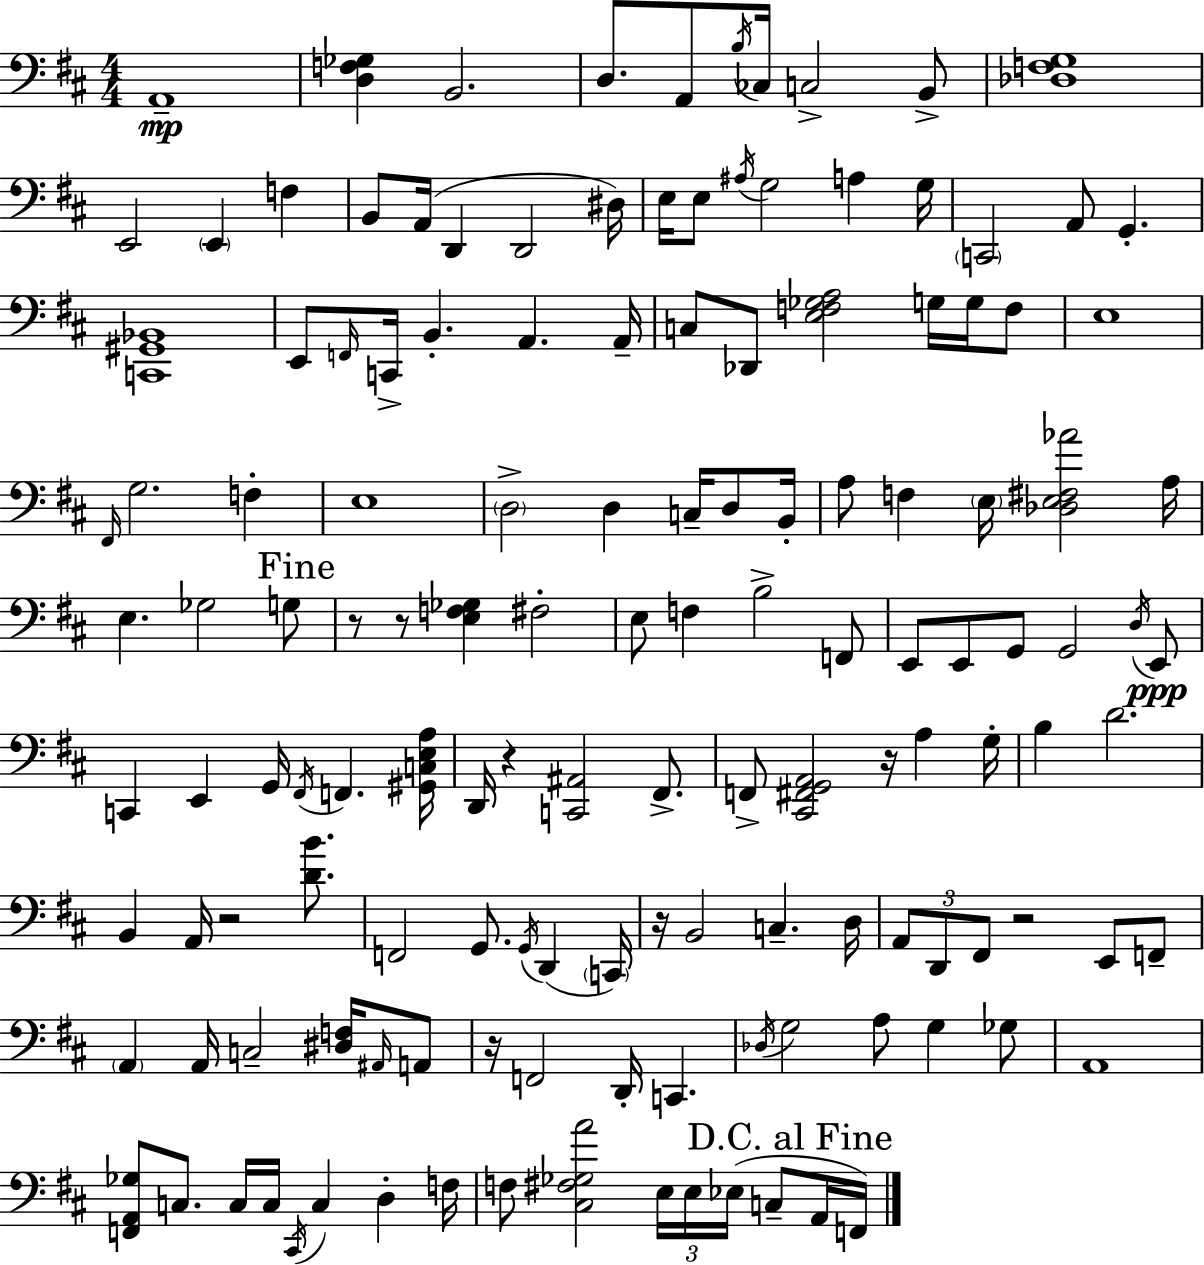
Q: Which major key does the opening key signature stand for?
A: D major